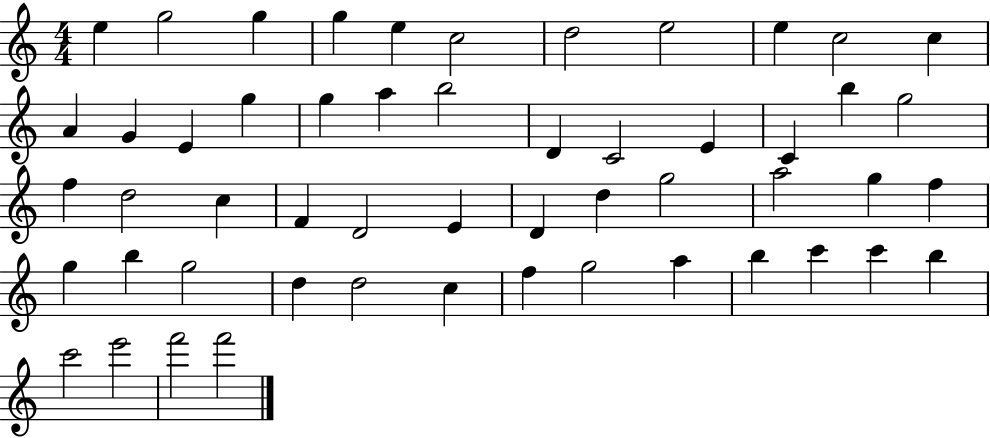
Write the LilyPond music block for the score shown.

{
  \clef treble
  \numericTimeSignature
  \time 4/4
  \key c \major
  e''4 g''2 g''4 | g''4 e''4 c''2 | d''2 e''2 | e''4 c''2 c''4 | \break a'4 g'4 e'4 g''4 | g''4 a''4 b''2 | d'4 c'2 e'4 | c'4 b''4 g''2 | \break f''4 d''2 c''4 | f'4 d'2 e'4 | d'4 d''4 g''2 | a''2 g''4 f''4 | \break g''4 b''4 g''2 | d''4 d''2 c''4 | f''4 g''2 a''4 | b''4 c'''4 c'''4 b''4 | \break c'''2 e'''2 | f'''2 f'''2 | \bar "|."
}